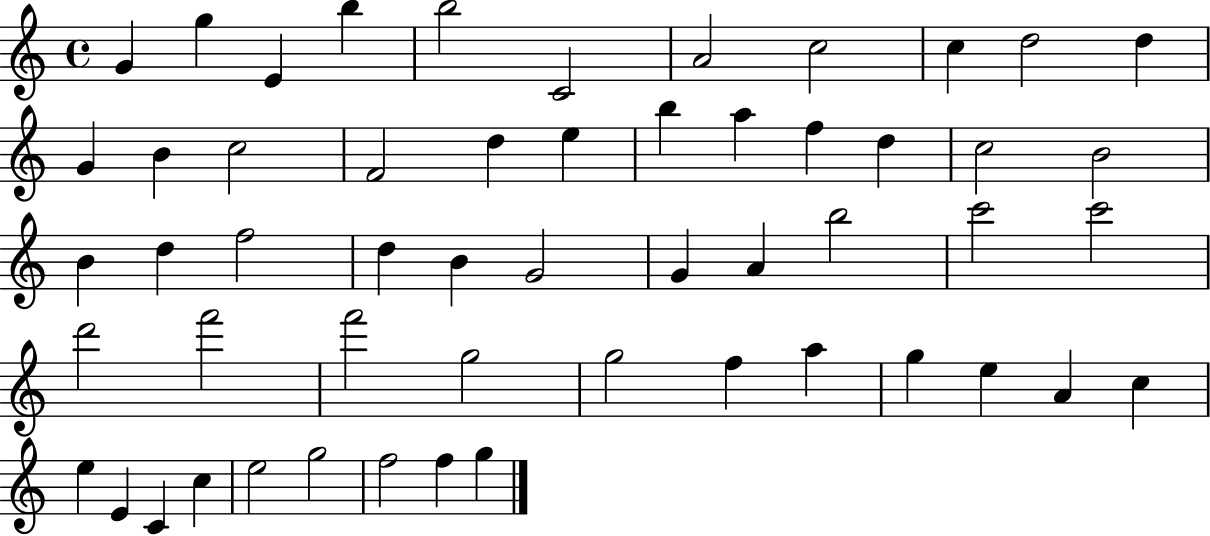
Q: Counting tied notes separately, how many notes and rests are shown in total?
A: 54